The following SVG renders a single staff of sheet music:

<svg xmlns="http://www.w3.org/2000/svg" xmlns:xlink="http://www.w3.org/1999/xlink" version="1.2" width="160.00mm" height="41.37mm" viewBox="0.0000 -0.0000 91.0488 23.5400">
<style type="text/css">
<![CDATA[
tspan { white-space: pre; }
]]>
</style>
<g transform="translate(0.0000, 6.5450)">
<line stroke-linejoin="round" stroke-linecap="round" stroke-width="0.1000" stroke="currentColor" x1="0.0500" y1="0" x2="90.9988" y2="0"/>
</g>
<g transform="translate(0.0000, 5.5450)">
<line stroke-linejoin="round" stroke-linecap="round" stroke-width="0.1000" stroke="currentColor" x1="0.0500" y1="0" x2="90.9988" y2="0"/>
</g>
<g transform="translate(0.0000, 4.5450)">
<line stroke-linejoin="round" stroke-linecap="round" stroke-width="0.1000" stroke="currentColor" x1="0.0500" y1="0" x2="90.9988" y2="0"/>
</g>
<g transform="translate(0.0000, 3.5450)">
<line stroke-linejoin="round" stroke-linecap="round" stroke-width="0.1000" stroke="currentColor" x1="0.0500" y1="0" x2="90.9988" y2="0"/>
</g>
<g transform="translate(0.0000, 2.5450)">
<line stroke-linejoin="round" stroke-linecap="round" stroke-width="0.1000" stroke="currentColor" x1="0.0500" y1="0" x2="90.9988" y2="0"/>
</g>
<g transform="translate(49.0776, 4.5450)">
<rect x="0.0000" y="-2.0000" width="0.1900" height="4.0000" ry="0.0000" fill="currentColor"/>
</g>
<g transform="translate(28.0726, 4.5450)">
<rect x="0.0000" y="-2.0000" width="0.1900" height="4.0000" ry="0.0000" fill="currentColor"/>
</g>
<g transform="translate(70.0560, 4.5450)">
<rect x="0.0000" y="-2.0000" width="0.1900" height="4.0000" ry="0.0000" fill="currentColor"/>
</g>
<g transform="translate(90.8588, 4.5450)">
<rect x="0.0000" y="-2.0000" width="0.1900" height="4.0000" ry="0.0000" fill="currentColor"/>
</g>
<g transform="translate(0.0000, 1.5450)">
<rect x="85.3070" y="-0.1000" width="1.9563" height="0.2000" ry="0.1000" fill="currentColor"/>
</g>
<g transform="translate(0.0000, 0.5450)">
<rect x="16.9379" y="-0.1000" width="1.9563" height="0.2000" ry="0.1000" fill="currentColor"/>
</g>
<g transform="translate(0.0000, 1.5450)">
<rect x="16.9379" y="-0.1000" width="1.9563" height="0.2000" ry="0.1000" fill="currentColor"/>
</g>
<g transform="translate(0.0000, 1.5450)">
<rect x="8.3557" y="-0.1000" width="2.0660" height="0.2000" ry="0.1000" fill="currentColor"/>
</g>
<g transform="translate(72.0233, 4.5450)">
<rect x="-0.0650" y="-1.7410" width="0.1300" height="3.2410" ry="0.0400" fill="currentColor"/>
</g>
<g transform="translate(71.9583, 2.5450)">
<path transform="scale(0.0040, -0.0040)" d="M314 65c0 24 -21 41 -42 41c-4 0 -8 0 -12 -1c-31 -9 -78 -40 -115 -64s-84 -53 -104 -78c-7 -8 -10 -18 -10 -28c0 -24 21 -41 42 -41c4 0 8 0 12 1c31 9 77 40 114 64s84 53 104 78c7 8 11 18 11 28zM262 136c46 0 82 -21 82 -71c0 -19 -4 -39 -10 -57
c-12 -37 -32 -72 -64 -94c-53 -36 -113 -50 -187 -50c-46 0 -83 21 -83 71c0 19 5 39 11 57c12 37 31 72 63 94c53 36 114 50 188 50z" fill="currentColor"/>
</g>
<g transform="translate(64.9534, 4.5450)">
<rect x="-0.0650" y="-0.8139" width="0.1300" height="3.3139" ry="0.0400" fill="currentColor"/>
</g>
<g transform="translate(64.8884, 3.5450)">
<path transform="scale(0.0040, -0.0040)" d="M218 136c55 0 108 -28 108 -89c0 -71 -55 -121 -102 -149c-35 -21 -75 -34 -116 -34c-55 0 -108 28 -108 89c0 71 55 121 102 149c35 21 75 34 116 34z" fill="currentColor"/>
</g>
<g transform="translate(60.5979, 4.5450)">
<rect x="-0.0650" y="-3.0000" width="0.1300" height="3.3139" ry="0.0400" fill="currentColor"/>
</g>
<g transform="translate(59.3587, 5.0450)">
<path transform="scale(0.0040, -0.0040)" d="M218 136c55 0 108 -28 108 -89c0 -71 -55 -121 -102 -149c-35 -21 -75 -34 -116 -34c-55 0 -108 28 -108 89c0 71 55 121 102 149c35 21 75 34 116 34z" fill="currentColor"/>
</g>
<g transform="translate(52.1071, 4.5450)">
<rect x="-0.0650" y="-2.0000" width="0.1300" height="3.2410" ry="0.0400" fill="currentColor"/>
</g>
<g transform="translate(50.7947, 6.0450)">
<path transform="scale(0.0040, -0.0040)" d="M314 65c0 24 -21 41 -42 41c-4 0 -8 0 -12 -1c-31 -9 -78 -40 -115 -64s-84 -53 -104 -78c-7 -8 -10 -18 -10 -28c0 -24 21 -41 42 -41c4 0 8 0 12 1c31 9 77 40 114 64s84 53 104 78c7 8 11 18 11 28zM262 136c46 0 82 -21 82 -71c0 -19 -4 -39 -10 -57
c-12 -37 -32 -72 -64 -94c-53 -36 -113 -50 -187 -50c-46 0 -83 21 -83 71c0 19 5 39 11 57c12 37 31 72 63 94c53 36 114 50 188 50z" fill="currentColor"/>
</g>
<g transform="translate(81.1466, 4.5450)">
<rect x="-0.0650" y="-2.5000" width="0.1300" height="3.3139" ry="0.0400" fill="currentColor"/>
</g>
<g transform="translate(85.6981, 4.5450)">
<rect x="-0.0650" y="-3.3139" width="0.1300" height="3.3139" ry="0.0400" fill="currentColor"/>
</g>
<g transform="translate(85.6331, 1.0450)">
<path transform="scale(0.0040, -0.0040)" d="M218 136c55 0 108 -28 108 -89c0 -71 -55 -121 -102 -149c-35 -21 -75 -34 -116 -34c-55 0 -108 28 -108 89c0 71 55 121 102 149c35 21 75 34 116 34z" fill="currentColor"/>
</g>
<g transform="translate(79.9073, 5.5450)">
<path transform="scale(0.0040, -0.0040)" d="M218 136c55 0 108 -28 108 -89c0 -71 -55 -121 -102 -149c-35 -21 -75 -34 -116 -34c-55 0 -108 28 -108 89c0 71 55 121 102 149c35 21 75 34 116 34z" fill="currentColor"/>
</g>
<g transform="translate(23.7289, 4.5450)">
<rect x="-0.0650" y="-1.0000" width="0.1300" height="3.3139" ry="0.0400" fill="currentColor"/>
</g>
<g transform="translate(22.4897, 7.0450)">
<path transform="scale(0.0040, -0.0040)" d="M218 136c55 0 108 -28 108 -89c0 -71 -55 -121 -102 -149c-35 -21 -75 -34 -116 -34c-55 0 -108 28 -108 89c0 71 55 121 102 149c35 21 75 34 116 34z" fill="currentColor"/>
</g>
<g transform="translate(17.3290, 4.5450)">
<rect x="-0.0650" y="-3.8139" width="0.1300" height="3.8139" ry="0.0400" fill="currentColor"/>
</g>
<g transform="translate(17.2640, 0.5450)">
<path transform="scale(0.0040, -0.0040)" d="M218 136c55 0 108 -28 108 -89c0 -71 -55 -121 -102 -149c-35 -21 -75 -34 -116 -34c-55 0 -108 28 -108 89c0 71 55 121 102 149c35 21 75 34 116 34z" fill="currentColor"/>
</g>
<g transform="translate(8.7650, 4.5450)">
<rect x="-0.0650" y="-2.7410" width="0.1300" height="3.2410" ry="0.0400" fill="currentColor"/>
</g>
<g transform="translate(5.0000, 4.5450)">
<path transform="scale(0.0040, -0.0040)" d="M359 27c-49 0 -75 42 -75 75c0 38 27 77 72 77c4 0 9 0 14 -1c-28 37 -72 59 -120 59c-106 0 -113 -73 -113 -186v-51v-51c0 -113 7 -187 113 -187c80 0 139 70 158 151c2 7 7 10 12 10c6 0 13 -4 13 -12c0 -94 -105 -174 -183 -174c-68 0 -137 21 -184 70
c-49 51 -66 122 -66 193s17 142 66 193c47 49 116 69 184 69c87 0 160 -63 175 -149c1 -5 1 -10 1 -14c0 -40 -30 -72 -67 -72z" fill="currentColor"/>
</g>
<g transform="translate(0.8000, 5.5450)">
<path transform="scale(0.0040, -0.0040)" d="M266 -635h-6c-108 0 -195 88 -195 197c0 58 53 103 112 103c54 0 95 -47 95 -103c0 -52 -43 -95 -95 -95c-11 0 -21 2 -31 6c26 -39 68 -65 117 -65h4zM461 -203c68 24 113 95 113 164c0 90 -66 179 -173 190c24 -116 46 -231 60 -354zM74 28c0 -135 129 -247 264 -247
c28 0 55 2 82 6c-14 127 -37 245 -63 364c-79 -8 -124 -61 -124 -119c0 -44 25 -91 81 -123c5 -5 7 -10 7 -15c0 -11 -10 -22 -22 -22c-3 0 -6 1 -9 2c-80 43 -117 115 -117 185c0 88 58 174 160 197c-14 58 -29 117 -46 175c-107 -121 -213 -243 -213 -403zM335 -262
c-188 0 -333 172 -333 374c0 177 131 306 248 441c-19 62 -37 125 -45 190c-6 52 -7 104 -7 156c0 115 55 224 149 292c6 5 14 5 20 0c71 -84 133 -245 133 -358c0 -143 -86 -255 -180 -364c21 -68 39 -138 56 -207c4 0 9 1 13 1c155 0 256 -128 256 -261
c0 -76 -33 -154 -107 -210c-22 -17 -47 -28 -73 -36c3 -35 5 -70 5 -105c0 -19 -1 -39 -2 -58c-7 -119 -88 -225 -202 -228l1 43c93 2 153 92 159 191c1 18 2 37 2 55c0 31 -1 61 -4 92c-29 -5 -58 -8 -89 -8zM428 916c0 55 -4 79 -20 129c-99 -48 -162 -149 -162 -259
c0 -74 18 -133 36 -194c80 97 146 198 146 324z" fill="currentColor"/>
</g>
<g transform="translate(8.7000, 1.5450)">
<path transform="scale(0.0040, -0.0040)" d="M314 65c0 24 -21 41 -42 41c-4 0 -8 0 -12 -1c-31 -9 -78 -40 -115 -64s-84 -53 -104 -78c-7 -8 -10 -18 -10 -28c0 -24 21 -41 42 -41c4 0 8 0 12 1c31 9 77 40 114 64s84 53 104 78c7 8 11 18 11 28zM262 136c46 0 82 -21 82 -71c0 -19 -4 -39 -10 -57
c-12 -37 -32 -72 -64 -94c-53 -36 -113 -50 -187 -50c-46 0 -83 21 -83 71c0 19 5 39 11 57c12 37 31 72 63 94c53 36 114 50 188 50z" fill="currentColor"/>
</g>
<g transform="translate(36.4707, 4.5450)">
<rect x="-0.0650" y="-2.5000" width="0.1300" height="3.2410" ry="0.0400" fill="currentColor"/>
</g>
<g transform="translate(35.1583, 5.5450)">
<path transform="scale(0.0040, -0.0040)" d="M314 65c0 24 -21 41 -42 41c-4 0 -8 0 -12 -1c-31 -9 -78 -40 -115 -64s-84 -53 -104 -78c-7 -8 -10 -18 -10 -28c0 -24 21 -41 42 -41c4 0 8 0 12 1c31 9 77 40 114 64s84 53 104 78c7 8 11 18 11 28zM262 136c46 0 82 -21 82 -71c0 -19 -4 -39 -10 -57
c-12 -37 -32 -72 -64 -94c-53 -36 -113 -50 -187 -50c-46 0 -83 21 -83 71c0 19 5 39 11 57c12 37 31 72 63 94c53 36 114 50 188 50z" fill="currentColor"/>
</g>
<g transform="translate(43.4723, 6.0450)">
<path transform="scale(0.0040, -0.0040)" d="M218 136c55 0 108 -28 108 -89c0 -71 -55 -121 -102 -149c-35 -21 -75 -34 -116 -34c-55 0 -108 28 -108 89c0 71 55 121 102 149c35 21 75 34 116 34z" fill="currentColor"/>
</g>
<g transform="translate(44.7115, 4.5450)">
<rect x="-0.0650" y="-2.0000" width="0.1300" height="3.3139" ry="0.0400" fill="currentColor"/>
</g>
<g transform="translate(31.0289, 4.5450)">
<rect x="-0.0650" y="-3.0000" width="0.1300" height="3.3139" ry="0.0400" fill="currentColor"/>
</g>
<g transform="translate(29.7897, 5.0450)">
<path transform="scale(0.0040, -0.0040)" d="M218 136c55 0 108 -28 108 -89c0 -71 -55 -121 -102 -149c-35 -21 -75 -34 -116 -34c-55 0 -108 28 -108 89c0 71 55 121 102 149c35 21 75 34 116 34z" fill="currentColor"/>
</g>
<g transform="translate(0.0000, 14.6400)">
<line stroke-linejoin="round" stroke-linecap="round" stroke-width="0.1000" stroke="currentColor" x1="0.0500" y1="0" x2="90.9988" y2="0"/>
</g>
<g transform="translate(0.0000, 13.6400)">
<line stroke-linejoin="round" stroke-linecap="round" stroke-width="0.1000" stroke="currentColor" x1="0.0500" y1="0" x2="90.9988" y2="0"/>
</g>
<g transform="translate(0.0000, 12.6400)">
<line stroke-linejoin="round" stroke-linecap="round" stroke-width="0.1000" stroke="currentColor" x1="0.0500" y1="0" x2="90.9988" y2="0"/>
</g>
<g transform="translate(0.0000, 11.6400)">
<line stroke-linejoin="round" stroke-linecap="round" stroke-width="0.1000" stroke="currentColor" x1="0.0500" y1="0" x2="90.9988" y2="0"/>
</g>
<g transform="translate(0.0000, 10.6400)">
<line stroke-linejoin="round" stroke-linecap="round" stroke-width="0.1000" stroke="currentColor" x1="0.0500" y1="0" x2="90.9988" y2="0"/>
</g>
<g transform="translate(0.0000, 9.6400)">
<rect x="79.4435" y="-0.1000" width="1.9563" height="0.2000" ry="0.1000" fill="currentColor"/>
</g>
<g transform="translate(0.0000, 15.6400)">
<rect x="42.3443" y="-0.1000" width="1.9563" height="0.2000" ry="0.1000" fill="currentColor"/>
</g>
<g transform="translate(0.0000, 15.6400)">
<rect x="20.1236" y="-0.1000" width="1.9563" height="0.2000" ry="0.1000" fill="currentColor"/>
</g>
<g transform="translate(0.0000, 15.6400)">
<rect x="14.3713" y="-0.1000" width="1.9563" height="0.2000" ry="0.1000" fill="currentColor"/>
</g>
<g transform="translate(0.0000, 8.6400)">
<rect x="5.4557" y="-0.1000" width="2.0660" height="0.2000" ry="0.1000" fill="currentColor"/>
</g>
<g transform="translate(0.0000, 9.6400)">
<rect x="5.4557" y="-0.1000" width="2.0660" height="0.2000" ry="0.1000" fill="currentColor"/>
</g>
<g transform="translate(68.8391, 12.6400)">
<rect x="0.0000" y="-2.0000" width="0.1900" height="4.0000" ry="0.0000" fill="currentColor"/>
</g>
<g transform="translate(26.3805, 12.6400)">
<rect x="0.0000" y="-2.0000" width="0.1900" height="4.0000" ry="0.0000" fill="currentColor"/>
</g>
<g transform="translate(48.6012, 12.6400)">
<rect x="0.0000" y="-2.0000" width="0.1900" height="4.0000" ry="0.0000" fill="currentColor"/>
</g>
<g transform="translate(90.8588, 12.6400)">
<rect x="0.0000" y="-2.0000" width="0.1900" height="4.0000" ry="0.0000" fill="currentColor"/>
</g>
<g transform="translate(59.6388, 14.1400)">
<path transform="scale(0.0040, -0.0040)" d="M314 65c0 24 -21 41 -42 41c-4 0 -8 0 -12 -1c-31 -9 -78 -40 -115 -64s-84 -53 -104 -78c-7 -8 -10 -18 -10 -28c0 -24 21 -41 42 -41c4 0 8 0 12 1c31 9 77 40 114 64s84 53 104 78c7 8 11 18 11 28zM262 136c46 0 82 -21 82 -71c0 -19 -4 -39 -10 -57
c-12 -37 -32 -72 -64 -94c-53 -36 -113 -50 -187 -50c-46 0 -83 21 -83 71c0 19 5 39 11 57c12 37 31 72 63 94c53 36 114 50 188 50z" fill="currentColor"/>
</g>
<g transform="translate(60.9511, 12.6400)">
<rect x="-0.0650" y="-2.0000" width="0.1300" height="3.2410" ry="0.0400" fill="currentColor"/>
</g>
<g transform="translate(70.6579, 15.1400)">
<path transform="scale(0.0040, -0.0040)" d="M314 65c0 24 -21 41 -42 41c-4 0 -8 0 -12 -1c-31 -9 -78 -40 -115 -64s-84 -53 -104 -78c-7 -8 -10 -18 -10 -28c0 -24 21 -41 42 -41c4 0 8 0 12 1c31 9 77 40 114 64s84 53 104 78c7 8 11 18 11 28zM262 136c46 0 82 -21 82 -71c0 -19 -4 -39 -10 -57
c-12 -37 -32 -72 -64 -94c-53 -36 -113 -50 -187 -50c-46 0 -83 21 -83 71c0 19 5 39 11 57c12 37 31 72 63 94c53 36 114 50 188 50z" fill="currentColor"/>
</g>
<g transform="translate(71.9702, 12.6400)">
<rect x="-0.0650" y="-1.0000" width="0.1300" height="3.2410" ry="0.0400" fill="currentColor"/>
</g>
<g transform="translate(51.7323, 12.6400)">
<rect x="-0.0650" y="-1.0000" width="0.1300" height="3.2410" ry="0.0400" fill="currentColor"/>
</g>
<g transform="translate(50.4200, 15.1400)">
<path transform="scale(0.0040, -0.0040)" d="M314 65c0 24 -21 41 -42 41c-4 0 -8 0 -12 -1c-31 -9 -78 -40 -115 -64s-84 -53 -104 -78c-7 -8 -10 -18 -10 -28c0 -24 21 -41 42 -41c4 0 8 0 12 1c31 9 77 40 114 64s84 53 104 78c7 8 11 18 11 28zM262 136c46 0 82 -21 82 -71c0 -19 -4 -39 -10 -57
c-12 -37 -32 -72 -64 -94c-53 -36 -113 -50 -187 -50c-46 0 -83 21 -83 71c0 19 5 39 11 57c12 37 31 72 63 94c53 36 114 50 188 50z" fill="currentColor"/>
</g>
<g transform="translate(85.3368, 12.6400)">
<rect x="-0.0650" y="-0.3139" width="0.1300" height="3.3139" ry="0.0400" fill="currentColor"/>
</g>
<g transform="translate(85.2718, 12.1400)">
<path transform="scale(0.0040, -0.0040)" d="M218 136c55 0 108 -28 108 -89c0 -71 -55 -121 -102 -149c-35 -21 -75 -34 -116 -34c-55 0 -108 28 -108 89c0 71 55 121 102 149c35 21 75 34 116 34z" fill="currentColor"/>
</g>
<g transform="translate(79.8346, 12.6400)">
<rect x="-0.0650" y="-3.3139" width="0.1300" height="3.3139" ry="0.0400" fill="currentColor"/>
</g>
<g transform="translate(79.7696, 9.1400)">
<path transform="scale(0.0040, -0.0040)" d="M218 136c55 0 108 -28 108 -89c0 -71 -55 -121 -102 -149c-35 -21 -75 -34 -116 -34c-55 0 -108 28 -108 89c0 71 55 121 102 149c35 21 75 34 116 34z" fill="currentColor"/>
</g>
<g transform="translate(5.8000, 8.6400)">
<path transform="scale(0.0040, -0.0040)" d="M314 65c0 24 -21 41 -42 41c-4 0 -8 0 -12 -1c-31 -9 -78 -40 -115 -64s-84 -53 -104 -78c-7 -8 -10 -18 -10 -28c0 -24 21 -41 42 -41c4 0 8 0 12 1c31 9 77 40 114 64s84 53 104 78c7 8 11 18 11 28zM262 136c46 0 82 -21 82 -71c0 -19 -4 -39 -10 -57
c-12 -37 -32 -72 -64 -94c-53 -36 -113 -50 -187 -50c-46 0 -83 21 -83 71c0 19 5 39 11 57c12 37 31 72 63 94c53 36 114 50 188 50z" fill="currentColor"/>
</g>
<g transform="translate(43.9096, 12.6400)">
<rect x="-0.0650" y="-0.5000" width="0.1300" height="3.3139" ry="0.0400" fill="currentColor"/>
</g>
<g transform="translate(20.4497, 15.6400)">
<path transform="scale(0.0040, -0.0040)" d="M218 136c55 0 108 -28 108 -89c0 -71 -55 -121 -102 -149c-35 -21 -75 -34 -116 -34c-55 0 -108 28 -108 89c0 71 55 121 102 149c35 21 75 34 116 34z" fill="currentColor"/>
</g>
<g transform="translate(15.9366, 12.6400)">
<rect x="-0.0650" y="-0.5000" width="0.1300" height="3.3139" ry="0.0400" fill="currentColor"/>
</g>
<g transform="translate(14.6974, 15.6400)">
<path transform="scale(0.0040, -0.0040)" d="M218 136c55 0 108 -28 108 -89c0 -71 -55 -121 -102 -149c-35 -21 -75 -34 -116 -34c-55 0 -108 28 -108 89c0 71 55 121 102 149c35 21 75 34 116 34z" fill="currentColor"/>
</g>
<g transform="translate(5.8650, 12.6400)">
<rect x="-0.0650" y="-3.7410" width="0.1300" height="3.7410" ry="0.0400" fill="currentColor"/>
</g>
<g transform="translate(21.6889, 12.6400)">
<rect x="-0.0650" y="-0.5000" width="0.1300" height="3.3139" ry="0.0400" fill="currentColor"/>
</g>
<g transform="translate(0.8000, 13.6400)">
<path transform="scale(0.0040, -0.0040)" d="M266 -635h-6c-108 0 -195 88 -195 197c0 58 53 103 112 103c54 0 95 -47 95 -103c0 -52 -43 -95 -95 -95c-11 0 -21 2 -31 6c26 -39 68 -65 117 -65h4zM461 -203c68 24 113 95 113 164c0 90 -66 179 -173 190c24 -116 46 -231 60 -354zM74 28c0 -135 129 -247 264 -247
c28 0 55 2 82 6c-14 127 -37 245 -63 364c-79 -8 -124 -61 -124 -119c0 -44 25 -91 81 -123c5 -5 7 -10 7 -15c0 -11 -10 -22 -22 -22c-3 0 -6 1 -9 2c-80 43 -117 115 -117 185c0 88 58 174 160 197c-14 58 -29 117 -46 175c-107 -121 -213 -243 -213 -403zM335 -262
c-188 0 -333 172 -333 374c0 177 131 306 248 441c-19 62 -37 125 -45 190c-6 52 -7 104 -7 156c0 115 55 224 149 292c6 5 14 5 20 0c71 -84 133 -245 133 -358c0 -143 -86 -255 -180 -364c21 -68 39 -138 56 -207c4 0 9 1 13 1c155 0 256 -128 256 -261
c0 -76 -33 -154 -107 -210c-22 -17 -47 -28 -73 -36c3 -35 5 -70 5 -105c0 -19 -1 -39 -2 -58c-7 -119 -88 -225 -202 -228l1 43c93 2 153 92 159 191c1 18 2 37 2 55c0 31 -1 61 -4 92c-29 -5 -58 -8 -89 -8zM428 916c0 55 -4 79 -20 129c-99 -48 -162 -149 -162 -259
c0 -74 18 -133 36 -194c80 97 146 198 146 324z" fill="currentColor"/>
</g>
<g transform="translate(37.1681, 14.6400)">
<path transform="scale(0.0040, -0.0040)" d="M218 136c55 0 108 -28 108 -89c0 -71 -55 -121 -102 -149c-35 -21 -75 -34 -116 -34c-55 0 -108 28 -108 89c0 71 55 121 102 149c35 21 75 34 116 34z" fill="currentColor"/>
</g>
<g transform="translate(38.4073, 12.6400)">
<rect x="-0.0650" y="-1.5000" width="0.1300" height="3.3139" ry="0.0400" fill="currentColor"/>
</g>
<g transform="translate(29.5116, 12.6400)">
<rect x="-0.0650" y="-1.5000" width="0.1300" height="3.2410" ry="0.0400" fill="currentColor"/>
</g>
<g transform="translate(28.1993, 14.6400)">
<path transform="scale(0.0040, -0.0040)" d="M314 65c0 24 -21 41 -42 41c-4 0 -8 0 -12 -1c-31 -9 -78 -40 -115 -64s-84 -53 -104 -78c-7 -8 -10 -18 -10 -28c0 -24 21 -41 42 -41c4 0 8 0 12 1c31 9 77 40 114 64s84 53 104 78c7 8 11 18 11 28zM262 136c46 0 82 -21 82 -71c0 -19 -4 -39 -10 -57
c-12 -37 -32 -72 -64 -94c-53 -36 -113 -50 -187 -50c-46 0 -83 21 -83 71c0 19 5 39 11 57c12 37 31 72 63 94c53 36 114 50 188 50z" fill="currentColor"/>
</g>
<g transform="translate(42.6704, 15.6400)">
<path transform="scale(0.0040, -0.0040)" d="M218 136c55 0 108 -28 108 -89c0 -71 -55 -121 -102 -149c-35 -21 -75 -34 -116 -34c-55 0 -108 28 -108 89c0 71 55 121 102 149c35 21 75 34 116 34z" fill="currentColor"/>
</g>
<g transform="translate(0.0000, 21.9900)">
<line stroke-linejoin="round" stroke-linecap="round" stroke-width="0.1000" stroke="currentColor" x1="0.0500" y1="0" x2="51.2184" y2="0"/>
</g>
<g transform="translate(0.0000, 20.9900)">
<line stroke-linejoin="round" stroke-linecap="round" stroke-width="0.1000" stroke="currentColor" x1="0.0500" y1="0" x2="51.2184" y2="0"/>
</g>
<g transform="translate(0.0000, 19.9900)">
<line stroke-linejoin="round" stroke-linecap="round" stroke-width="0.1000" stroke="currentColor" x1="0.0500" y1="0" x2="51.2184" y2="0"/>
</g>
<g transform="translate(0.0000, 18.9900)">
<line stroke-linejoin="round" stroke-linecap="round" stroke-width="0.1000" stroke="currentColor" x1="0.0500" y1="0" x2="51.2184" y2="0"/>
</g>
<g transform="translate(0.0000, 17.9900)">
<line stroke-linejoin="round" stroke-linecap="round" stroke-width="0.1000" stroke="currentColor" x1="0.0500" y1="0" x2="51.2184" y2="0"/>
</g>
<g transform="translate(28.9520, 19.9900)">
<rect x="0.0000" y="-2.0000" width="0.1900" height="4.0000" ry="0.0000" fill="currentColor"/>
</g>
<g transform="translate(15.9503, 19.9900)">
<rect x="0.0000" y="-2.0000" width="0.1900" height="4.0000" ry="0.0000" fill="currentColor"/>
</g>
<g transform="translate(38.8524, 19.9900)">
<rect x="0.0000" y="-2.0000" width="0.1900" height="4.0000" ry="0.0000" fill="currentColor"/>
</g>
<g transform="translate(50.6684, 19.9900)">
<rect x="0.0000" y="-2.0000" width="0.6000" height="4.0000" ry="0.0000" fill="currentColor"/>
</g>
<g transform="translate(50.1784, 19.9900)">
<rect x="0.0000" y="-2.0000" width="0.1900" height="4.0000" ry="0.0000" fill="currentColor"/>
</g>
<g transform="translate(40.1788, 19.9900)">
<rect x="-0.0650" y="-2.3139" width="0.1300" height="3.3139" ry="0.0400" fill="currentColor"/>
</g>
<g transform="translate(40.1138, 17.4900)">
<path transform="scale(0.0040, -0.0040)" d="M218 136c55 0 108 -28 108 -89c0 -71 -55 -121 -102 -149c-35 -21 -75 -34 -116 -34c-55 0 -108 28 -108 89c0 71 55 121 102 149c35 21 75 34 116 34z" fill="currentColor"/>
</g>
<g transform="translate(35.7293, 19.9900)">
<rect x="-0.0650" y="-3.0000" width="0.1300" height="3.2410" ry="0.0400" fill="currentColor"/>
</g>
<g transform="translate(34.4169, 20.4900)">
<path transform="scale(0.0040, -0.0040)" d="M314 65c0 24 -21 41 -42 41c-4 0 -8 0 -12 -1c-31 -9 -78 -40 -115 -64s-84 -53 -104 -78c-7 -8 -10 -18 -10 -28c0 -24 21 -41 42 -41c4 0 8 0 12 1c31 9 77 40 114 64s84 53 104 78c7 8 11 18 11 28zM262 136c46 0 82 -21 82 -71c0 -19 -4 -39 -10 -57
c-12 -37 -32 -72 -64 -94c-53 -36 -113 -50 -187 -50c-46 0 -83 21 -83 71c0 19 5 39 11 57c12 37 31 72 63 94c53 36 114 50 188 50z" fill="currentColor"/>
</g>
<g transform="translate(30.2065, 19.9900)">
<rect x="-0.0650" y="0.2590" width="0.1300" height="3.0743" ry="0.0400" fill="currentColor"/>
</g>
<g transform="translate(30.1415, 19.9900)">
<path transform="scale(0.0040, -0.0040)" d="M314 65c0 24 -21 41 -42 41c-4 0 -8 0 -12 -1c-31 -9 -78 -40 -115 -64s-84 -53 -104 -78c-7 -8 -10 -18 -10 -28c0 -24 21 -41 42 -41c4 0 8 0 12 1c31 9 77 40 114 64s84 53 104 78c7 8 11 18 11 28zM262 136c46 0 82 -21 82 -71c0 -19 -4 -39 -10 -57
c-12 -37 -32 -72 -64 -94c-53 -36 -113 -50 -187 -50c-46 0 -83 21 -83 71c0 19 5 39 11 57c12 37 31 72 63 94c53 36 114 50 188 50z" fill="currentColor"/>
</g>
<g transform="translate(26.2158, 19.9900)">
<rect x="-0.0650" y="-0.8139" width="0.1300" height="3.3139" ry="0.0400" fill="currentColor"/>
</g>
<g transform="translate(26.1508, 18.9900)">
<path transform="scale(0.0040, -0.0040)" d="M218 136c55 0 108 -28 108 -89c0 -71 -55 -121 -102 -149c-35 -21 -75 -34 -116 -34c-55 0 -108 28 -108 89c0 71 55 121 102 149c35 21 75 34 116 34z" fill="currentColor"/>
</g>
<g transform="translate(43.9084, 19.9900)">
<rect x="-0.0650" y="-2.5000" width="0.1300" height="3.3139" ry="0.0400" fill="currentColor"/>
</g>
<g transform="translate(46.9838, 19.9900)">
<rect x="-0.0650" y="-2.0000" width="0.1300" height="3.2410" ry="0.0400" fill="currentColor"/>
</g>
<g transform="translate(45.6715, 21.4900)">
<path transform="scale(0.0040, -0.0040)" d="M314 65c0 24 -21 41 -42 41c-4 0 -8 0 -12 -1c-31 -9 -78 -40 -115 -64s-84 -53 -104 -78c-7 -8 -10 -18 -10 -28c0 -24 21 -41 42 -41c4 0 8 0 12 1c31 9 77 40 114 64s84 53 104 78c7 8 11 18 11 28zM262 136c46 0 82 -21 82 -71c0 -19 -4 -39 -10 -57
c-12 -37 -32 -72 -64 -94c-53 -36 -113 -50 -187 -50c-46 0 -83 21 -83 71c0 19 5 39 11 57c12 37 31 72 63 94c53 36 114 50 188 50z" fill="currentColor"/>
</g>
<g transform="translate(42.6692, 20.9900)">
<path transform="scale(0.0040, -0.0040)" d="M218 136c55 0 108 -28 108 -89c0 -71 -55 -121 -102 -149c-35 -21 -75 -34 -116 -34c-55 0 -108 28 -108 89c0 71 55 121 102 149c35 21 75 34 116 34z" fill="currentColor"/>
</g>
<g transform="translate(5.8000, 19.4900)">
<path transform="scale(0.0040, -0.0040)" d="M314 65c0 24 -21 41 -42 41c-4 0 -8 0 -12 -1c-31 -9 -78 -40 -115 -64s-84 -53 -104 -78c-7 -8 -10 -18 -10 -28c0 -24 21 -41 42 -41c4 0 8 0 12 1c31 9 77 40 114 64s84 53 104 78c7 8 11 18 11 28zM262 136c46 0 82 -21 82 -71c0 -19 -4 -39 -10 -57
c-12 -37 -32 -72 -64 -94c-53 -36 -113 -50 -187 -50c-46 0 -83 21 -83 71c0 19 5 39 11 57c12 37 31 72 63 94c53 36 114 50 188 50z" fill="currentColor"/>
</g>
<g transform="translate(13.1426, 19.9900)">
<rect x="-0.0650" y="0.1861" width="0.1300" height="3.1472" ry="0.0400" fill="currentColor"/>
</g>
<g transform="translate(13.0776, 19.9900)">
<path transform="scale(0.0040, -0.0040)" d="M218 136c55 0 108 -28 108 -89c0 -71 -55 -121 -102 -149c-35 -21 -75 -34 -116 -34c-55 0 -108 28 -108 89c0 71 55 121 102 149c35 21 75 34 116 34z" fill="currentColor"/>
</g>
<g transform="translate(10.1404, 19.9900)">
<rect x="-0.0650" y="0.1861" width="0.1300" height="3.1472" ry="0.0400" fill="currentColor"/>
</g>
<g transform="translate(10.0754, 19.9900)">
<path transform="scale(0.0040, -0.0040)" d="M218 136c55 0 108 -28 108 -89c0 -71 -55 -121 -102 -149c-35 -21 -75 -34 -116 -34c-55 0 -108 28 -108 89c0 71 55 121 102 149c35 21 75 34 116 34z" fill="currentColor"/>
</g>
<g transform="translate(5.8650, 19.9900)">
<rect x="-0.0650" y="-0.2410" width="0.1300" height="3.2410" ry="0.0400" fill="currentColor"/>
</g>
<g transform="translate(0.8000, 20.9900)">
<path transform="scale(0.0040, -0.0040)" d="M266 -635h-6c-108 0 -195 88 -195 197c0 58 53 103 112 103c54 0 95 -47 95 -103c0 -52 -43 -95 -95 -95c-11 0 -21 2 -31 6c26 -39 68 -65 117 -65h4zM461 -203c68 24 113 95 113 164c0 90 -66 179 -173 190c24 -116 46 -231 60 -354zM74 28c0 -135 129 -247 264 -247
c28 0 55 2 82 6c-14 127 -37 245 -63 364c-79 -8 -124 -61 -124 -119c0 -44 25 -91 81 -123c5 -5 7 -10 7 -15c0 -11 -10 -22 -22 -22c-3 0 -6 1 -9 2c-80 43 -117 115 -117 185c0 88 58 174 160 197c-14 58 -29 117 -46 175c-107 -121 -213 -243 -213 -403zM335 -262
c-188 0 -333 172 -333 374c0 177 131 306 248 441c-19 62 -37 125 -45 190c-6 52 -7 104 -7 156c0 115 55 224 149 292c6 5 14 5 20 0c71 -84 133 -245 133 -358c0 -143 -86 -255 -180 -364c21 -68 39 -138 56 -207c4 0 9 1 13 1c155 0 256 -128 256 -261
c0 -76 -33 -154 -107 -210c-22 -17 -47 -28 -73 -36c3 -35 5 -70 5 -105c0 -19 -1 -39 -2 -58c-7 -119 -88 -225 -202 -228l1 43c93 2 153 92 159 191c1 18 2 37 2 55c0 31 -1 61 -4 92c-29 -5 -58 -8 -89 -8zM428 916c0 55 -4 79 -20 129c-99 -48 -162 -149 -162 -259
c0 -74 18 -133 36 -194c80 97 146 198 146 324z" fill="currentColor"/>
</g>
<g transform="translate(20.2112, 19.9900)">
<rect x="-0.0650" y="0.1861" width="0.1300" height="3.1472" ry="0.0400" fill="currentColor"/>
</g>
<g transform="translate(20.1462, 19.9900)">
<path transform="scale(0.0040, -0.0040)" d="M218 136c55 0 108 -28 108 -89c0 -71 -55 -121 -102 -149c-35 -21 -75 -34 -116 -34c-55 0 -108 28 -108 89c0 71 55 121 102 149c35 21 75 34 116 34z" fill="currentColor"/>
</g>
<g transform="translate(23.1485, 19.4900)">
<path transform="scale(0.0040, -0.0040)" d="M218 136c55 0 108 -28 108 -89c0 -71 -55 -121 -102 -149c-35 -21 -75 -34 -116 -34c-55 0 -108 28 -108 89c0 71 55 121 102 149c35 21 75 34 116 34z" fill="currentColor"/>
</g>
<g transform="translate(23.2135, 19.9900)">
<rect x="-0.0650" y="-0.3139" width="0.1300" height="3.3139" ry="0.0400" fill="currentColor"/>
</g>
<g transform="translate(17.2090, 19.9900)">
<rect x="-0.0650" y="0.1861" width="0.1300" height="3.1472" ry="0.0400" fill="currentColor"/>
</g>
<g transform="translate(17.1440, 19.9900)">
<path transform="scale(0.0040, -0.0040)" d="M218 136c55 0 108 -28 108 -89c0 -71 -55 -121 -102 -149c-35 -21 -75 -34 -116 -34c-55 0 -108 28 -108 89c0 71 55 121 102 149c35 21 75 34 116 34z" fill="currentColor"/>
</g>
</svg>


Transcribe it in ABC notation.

X:1
T:
M:C
L:1/8
K:C
a4 c'2 D2 | A2 G4 F2 | F4 A2 d2 | f4 G2 b2 |
c'4 C2 C2 | E4 E2 C2 | D4 F4 | D4 b2 c2 |
c4 B2 B2 | B2 B2 c2 d2 | B4 A4 | g2 G2 F4 |]